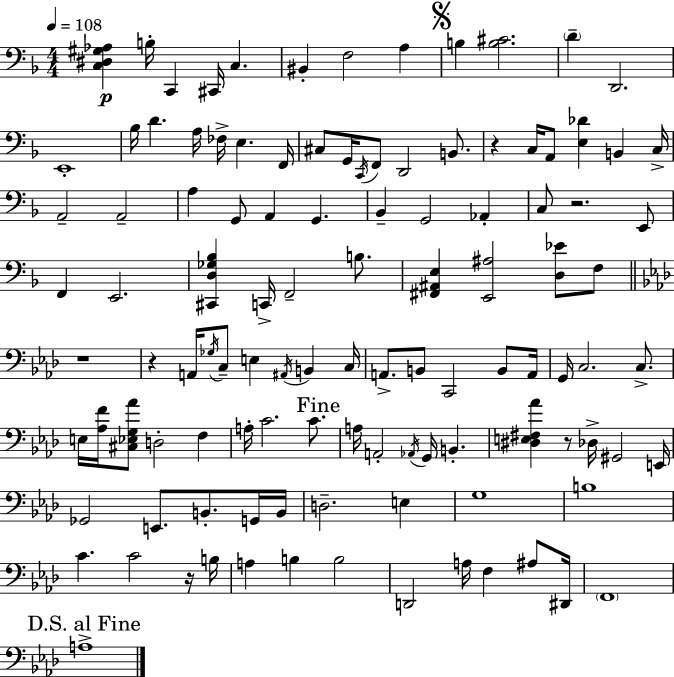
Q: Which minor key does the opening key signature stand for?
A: D minor